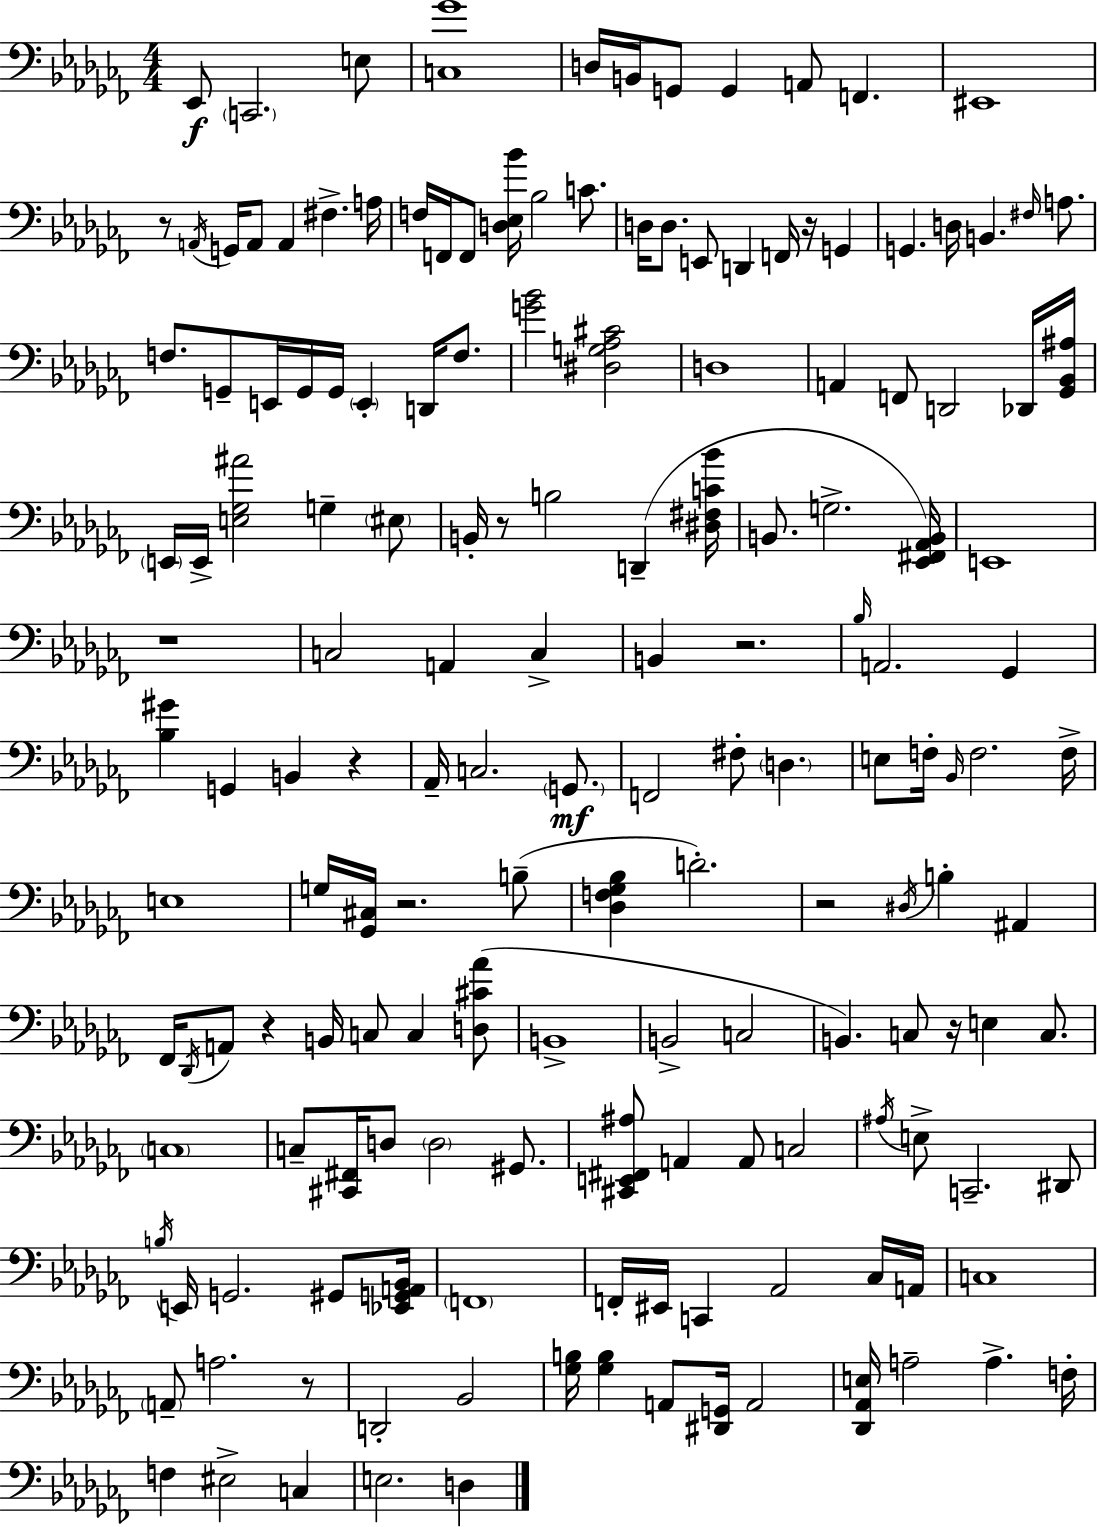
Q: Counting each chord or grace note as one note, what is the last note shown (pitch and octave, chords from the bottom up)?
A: D3